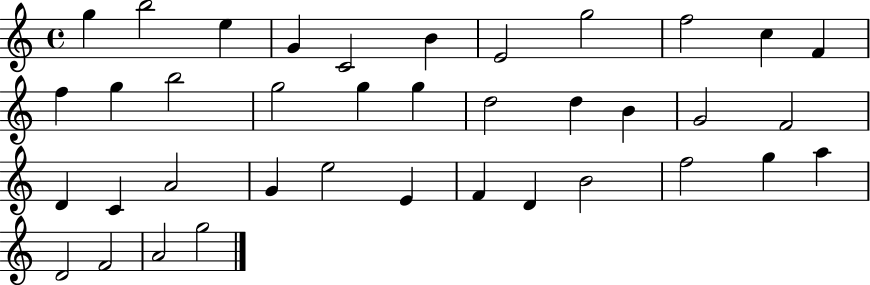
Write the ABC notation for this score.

X:1
T:
M:C
L:1/8
K:C
g2 b4 e2 | G2 C4 B2 | E4 g4 | f4 c2 F2 |
f2 g2 b4 | g4 g2 g2 | d4 d2 B2 | G4 F4 |
D2 C2 A4 | G2 e4 E2 | F2 D2 B4 | f4 g2 a2 |
D4 F4 | A4 g4 |]